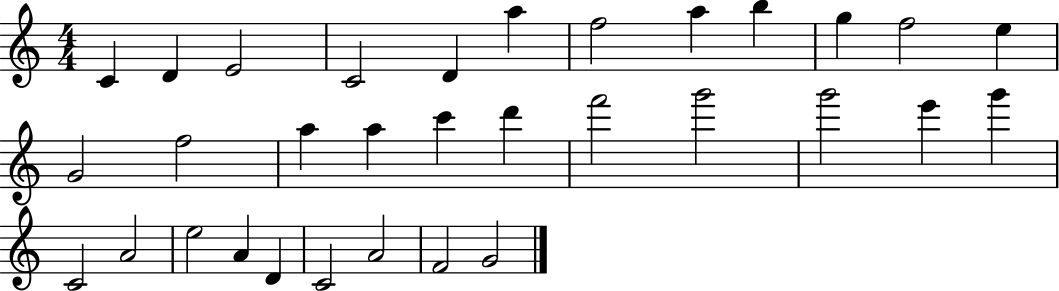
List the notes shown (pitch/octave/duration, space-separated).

C4/q D4/q E4/h C4/h D4/q A5/q F5/h A5/q B5/q G5/q F5/h E5/q G4/h F5/h A5/q A5/q C6/q D6/q F6/h G6/h G6/h E6/q G6/q C4/h A4/h E5/h A4/q D4/q C4/h A4/h F4/h G4/h